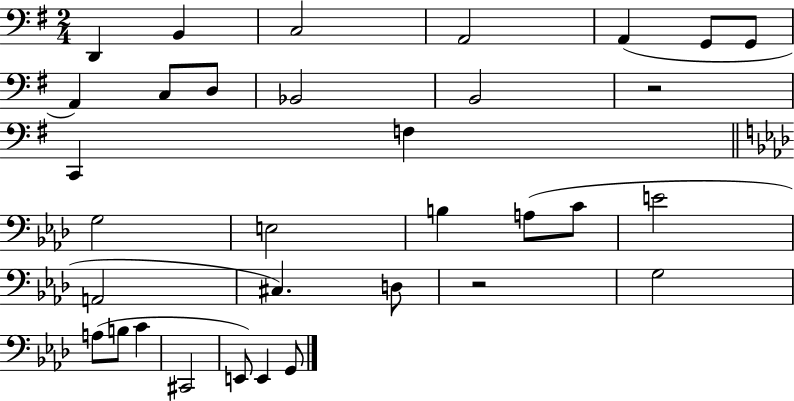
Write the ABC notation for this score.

X:1
T:
M:2/4
L:1/8
K:G clef=bass
D,,2 B,,2 | C,4 | A,,4 | (A,,2 G,, G,, |
A,,2) C, D, | _B,,4 | B,,4 | z4 |
C,,2 =F,2 ||
K:Ab clef=bass
G,4 | =E,4 | =B,2 (=A, C | =E4 |
=A,,4 | ^C,3) =D, | z4 | G,4 |
(=A, =B, C2 | ^C,,4 | =E,,) =E,,2 G,, |]